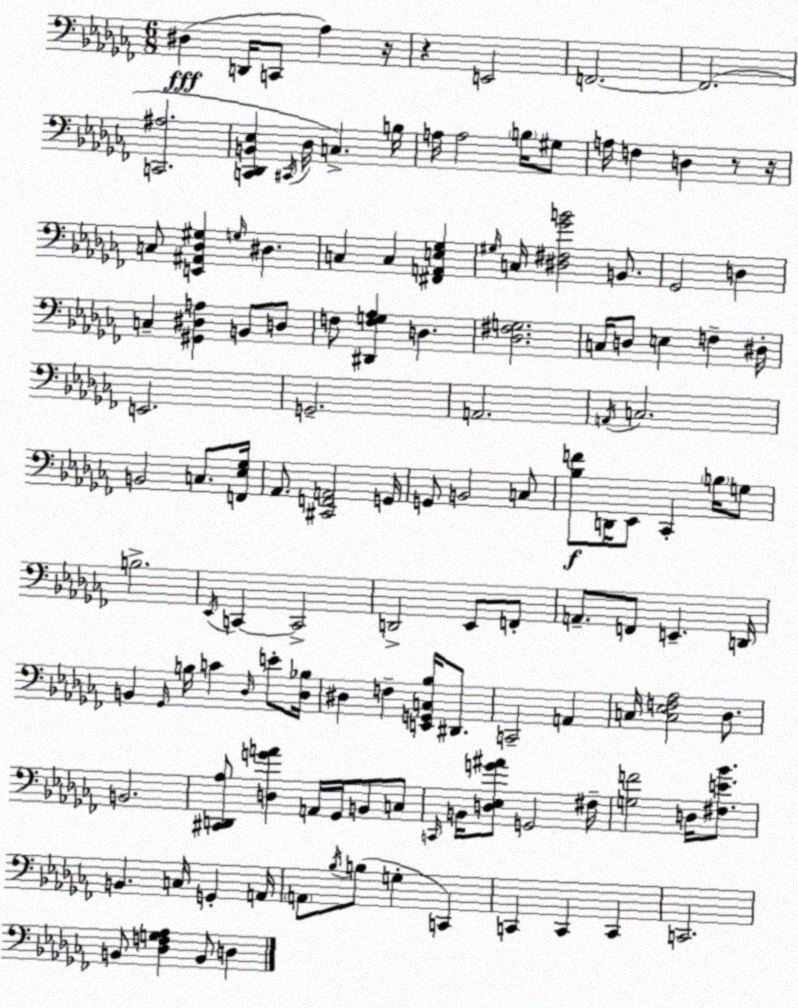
X:1
T:
M:6/8
L:1/8
K:Abm clef=bass
(!fff!^D,2 =D,,/2 =C,, A,2) z/2 | z2 =E,,4 | =F,,6- | (=F,,6 |
[=C,,^A,]6 | [=C,,D,,=B,,E,]2 {/^C,,/2} D,/2 !accent!=C,3) =B,/2 | =A,/2 =A,4 =B,/2 ^G, | =A,/2 =F,2 =D,2 z z/2 |
=C, [=E,,^A,,D,^G,]2 {=G,/2} ^D,3 | =C,2 =C,2 [^F,,=A,,=E,G,]2 | {^G,/2} =C,/2 [^D,^F,_G=B]4 =B,,3/2 | G,,4 =D,2 |
!tenuto!=C,2 [^G,,^D,=A,]2 =B,, =D, | =F, [^D,,=F,=G,A,]2 =D,3 | [D,^F,=G,]6 | =C,/2 =D, =E,2 !tenuto!=F,2 .^D,/2 |
=E,,6 | !tenuto!=G,,6 | =A,,6 | {/=A,,/2} =C,6 |
=B,,4 =C,3/2 [=F,,E,G,]/2 | A,,3/2 [^C,,=F,,=A,,]4 =G,,/2 | =G,, =B,,4 =C, | !f![B,=F] =D,,/2 E,, .C,,2 =B,/2 =G, |
!accent!=B,6 | {/E,,/2} =C,,2- !accent!=C,,4 | !accent!=D,,4 E,, .=F,, | !tenuto!=A,,3/2 =F,, !tenuto!=E,,3 =D,,/2 |
=B,,2 {G,,/2} =B,/2 =C2 {D,/2} .=E [D,_B,]/2 | ^D,2 !tenuto!=F,2 [=E,,=G,,=C,B,]/2 ^D,,3/2 | !tenuto!=C,,4 =A,,2 | =C,/2 [=C,E,=F,A,]4 D,3/2 |
=B,,6 | [^C,,=D,,A,] [=D,=G=A]2 =A,,/2 _G,,/2 =B,, =C, | {=C,,/2} =B,,/2 [=D,E,=G^A] =G,,4 !tenuto!^F,/2 | [=G,=F]4 =D,/2 [^F,=EB]3/2 |
=B,,3 =C,/2 .=G,,2 =A,,/2 | =A,, {/B,/2} (=B, .=G,2 =C,,2) | =C,,2 =C,,2 =C,,2 | =C,,6 |
=B,, [D,=F,=G,A,]2 =B,, =D,2 |]